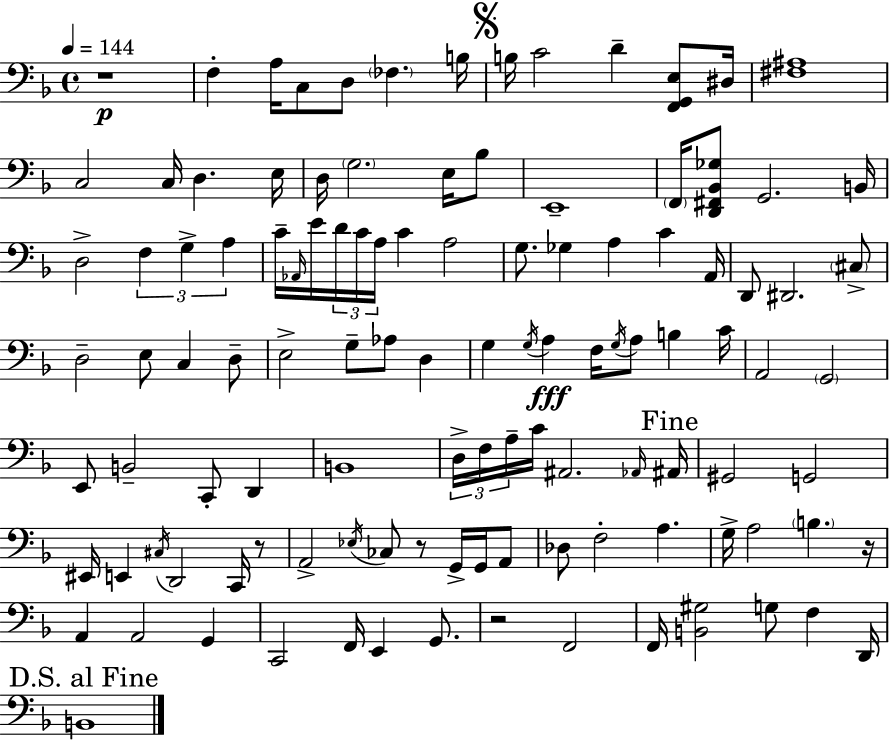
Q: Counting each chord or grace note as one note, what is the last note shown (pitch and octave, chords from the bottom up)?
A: B2